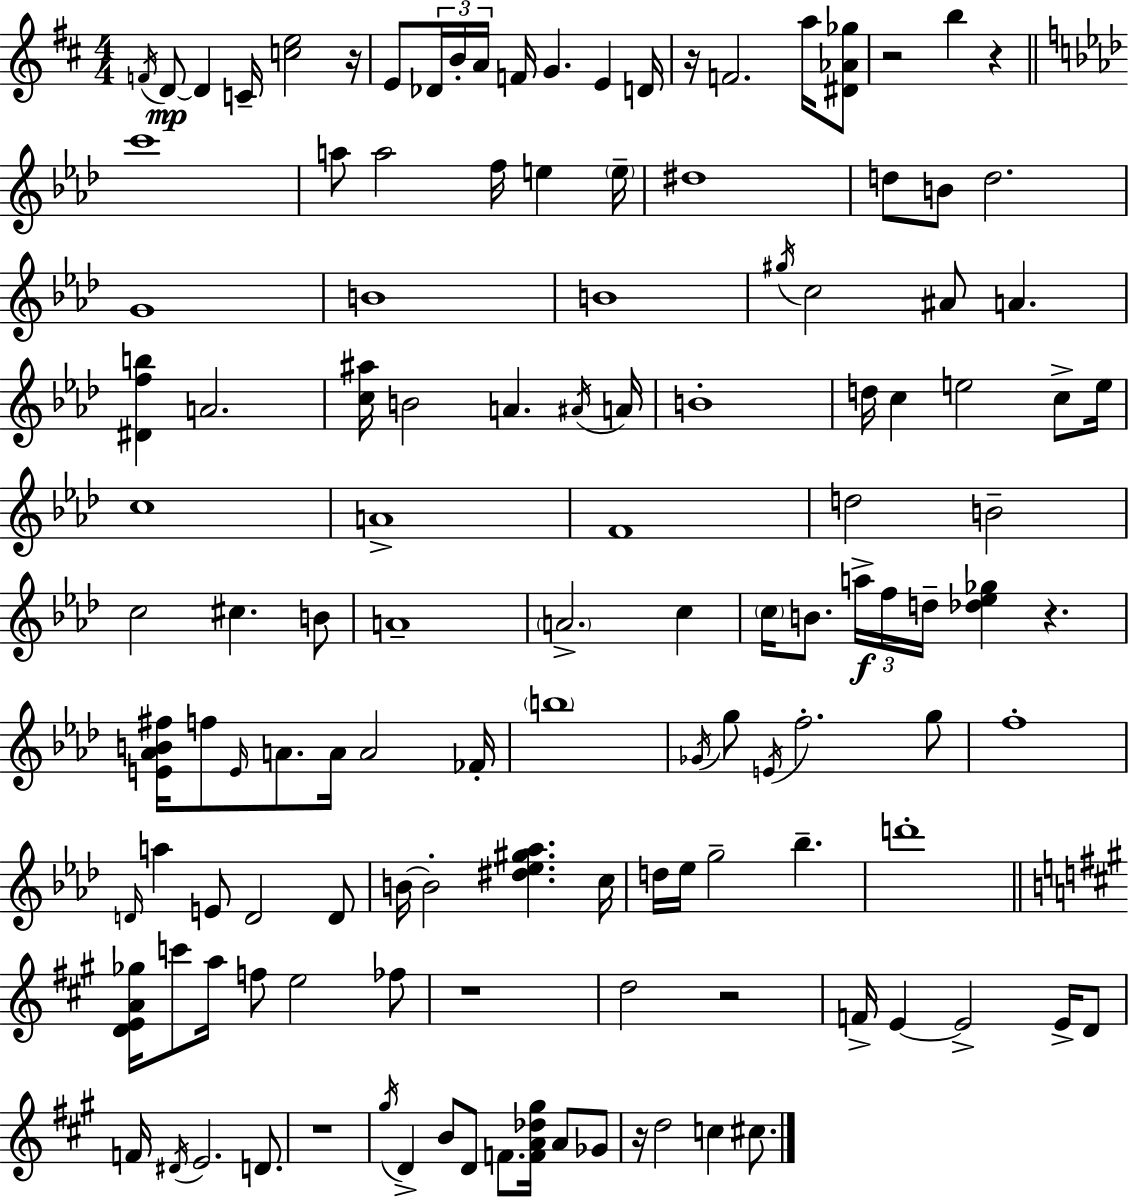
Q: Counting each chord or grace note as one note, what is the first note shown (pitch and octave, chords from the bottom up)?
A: F4